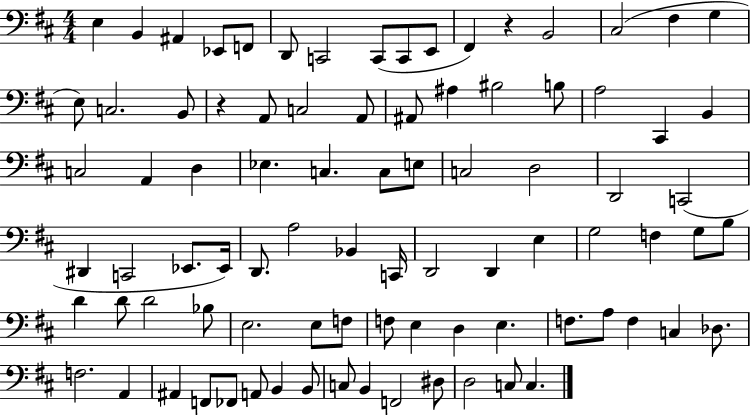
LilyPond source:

{
  \clef bass
  \numericTimeSignature
  \time 4/4
  \key d \major
  e4 b,4 ais,4 ees,8 f,8 | d,8 c,2 c,8( c,8 e,8 | fis,4) r4 b,2 | cis2( fis4 g4 | \break e8) c2. b,8 | r4 a,8 c2 a,8 | ais,8 ais4 bis2 b8 | a2 cis,4 b,4 | \break c2 a,4 d4 | ees4. c4. c8 e8 | c2 d2 | d,2 c,2( | \break dis,4 c,2 ees,8. ees,16) | d,8. a2 bes,4 c,16 | d,2 d,4 e4 | g2 f4 g8 b8 | \break d'4 d'8 d'2 bes8 | e2. e8 f8 | f8 e4 d4 e4. | f8. a8 f4 c4 des8. | \break f2. a,4 | ais,4 f,8 fes,8 a,8 b,4 b,8 | c8 b,4 f,2 dis8 | d2 c8 c4. | \break \bar "|."
}